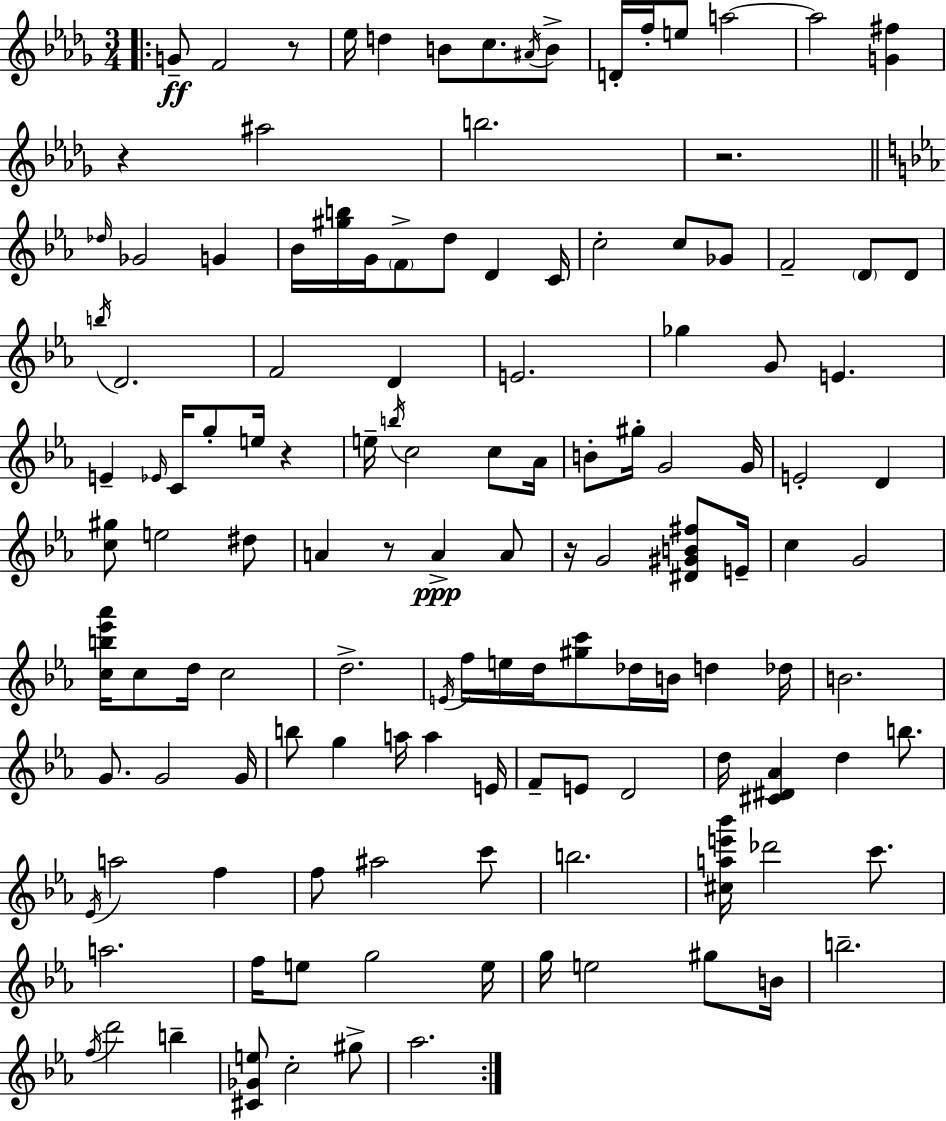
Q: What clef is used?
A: treble